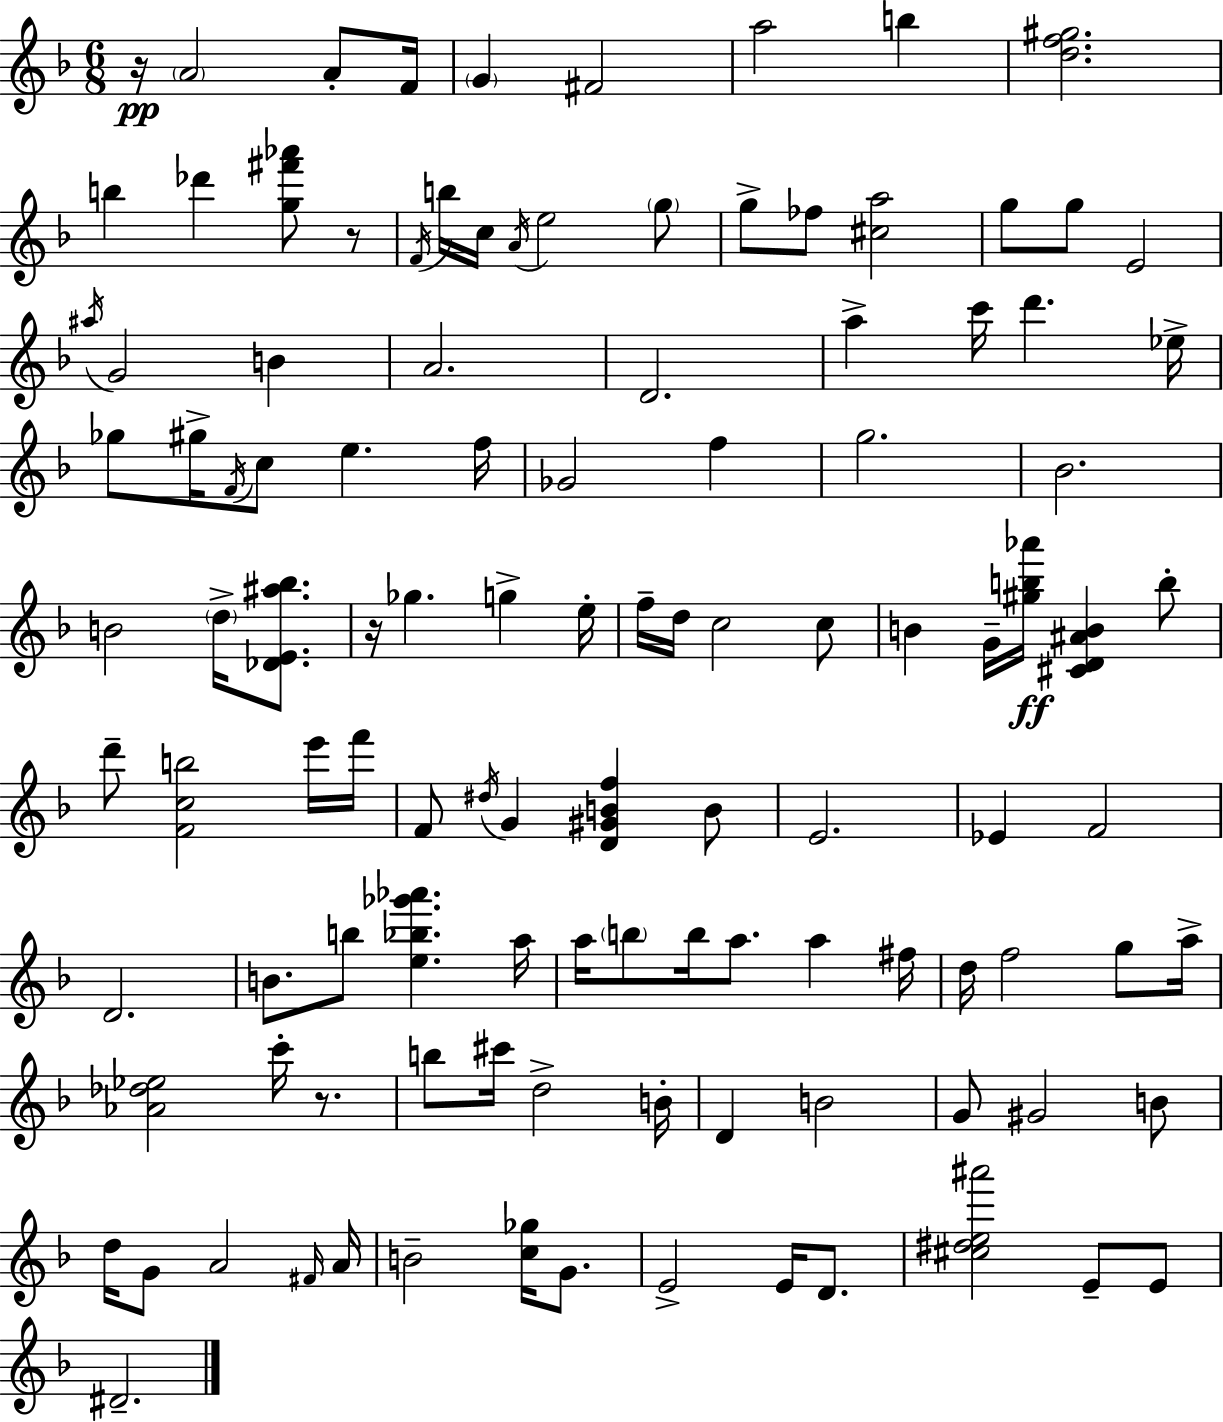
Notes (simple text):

R/s A4/h A4/e F4/s G4/q F#4/h A5/h B5/q [D5,F5,G#5]/h. B5/q Db6/q [G5,F#6,Ab6]/e R/e {F4/s} B5/s C5/s {A4/s} E5/h G5/e G5/e Fb5/e [C#5,A5]/h G5/e G5/e E4/h {A#5/s} G4/h B4/q A4/h. D4/h. A5/q C6/s D6/q. Eb5/s Gb5/e G#5/s {F4/s} C5/e E5/q. F5/s Gb4/h F5/q G5/h. Bb4/h. B4/h D5/s [Db4,E4,A#5,Bb5]/e. R/s Gb5/q. G5/q E5/s F5/s D5/s C5/h C5/e B4/q G4/s [G#5,B5,Ab6]/s [C#4,D4,A#4,B4]/q B5/e D6/e [F4,C5,B5]/h E6/s F6/s F4/e {D#5/s} G4/q [D4,G#4,B4,F5]/q B4/e E4/h. Eb4/q F4/h D4/h. B4/e. B5/e [E5,Bb5,Gb6,Ab6]/q. A5/s A5/s B5/e B5/s A5/e. A5/q F#5/s D5/s F5/h G5/e A5/s [Ab4,Db5,Eb5]/h C6/s R/e. B5/e C#6/s D5/h B4/s D4/q B4/h G4/e G#4/h B4/e D5/s G4/e A4/h {F#4/s} A4/s B4/h [C5,Gb5]/s G4/e. E4/h E4/s D4/e. [C#5,D#5,E5,A#6]/h E4/e E4/e D#4/h.